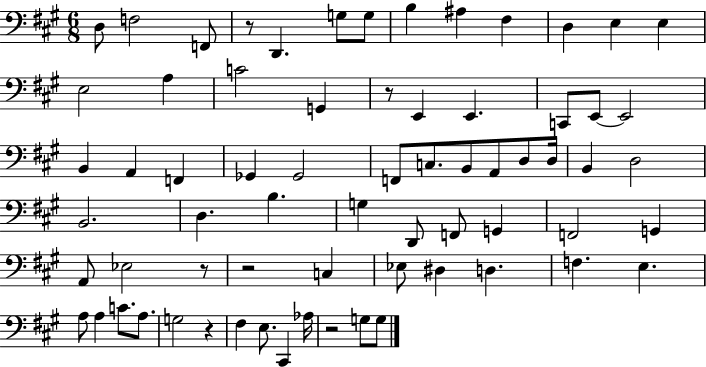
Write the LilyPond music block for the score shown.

{
  \clef bass
  \numericTimeSignature
  \time 6/8
  \key a \major
  d8 f2 f,8 | r8 d,4. g8 g8 | b4 ais4 fis4 | d4 e4 e4 | \break e2 a4 | c'2 g,4 | r8 e,4 e,4. | c,8 e,8~ e,2 | \break b,4 a,4 f,4 | ges,4 ges,2 | f,8 c8. b,8 a,8 d8 d16 | b,4 d2 | \break b,2. | d4. b4. | g4 d,8 f,8 g,4 | f,2 g,4 | \break a,8 ees2 r8 | r2 c4 | ees8 dis4 d4. | f4. e4. | \break a8 a4 c'8. a8. | g2 r4 | fis4 e8. cis,4 aes16 | r2 g8 g8 | \break \bar "|."
}